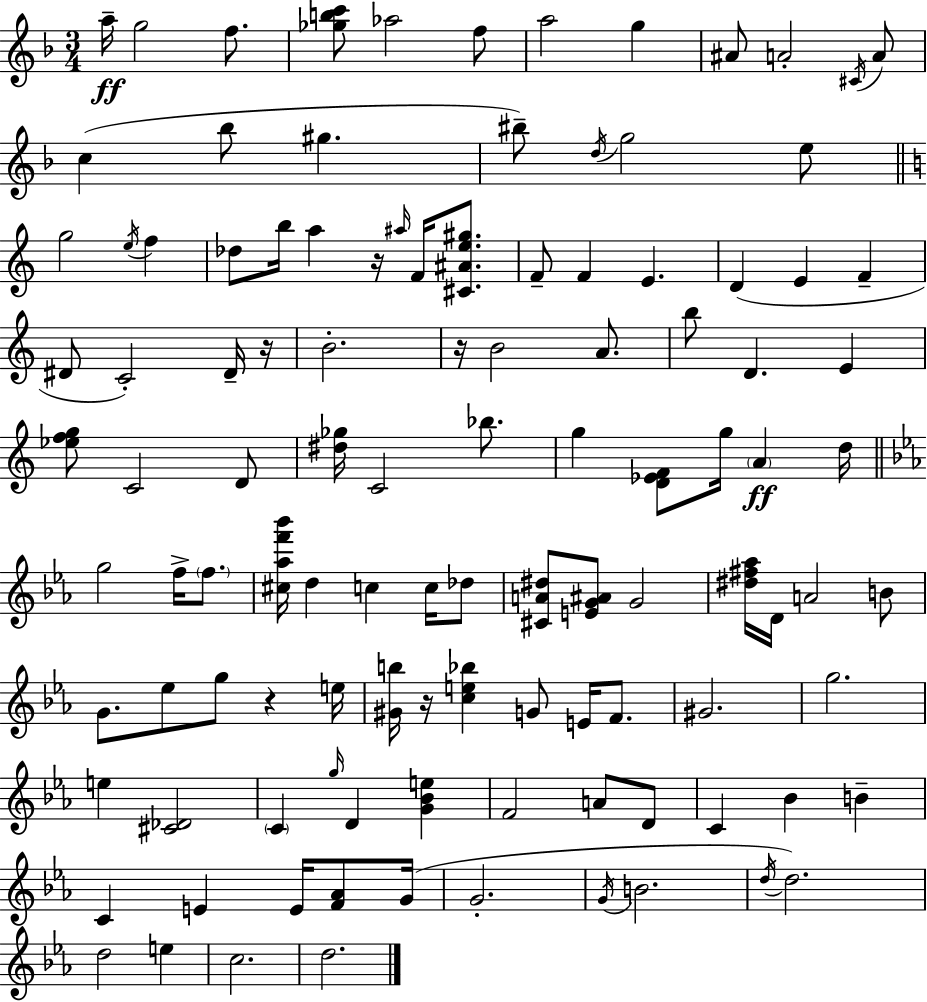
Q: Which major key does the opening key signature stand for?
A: F major